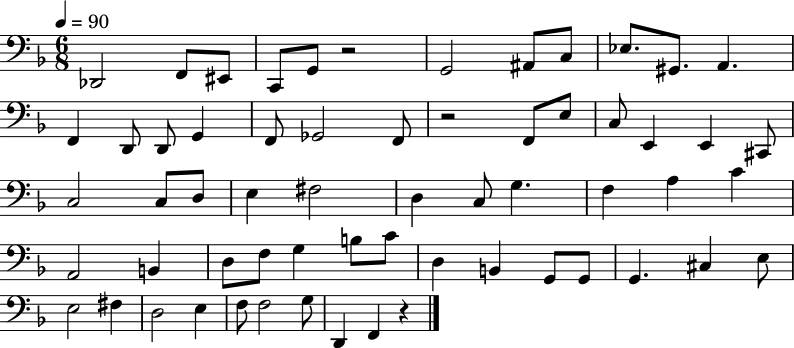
X:1
T:
M:6/8
L:1/8
Q:1/4=90
K:F clef=bass
_D,,4 F,, ^E,, | C,, G,, z4 | G,,4 ^A,, C, | _E,3/2 ^G,,3/2 A,,3 |
F,,2 D,, D,, G,,2 | F,, _G,,4 F,, | z4 F,, E, | C, E,,2 E,,2 ^C,, |
C,4 C, D, | E,2 ^F,4 | D,2 C, G,3 | F,2 A,2 C2 |
A,,4 =B,,2 | D, F, G,2 =B, C | D,2 =B,,2 G,, G,, | G,,3 ^C,2 E, |
E,4 ^F,2 | D,4 E,2 | F, F,4 G, | D,,2 F,,2 z2 |]